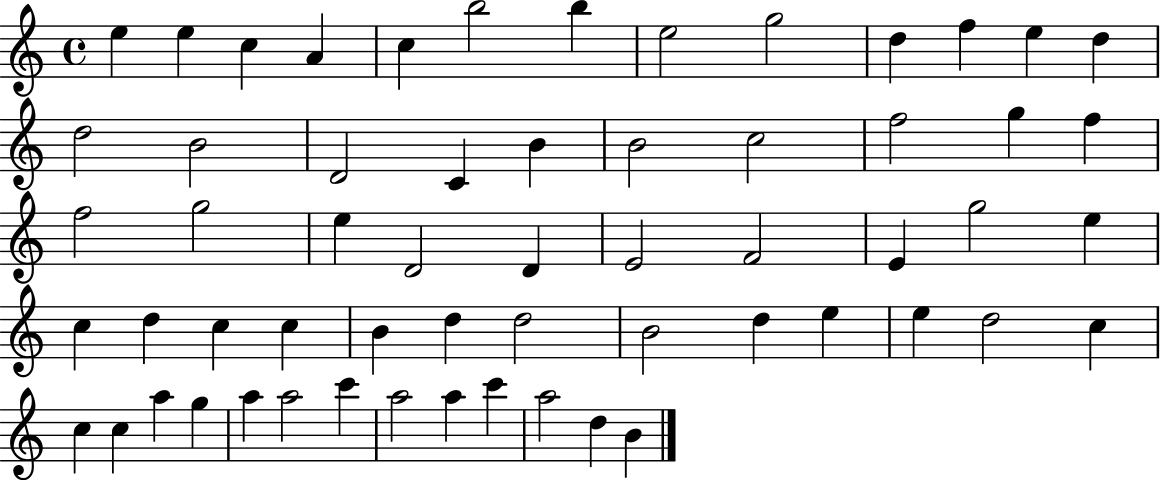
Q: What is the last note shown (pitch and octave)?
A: B4